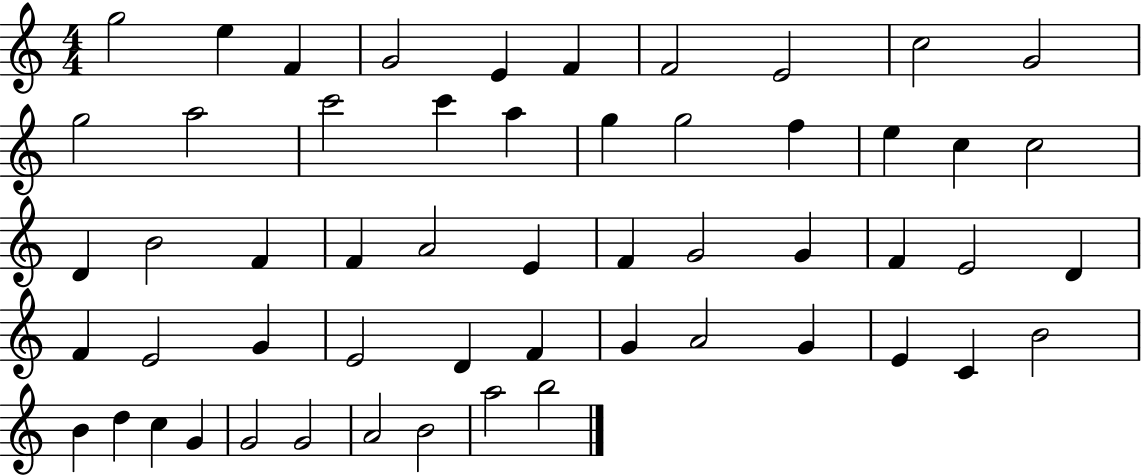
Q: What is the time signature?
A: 4/4